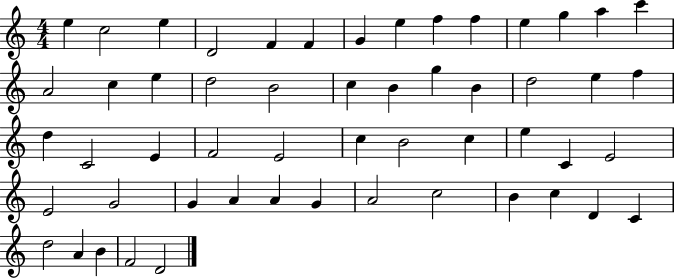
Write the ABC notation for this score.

X:1
T:
M:4/4
L:1/8
K:C
e2 c4 e2 | D4 F2 F2 | G2 e2 f2 f2 | e2 g2 a2 c'2 |
A4 c2 e2 | d4 B4 | c2 B2 g2 B2 | d4 e2 f2 |
d2 C4 E2 | F4 E4 | c2 B4 c2 | e2 C2 E4 |
E4 G4 | G2 A2 A2 G2 | A4 c4 | B2 c2 D2 C2 |
d4 A2 B2 | F4 D4 |]